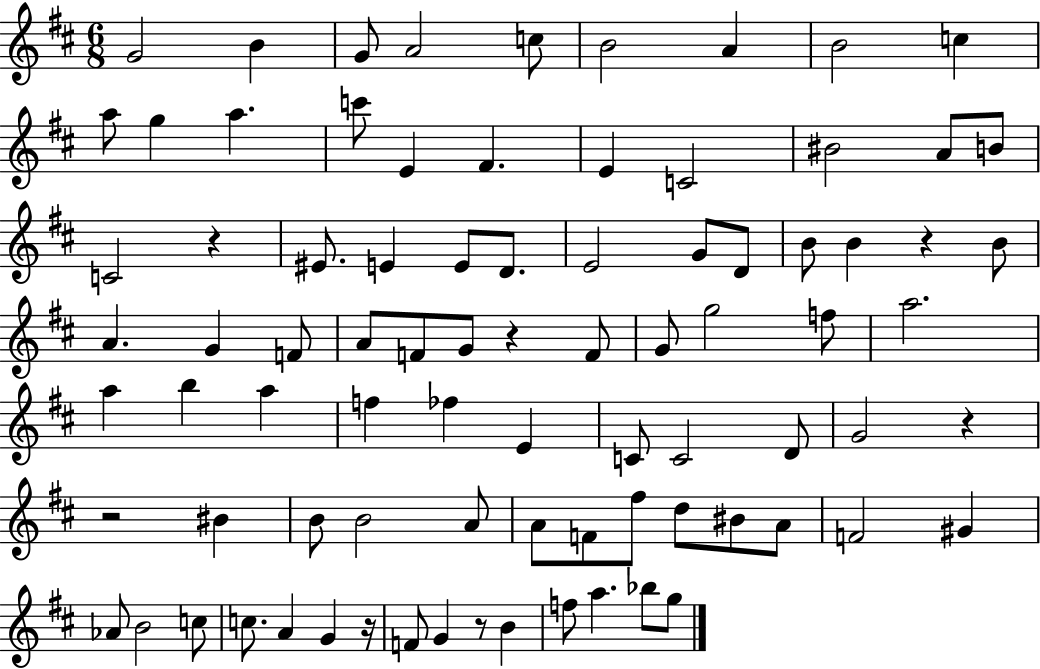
G4/h B4/q G4/e A4/h C5/e B4/h A4/q B4/h C5/q A5/e G5/q A5/q. C6/e E4/q F#4/q. E4/q C4/h B#4/h A4/e B4/e C4/h R/q E#4/e. E4/q E4/e D4/e. E4/h G4/e D4/e B4/e B4/q R/q B4/e A4/q. G4/q F4/e A4/e F4/e G4/e R/q F4/e G4/e G5/h F5/e A5/h. A5/q B5/q A5/q F5/q Fb5/q E4/q C4/e C4/h D4/e G4/h R/q R/h B#4/q B4/e B4/h A4/e A4/e F4/e F#5/e D5/e B#4/e A4/e F4/h G#4/q Ab4/e B4/h C5/e C5/e. A4/q G4/q R/s F4/e G4/q R/e B4/q F5/e A5/q. Bb5/e G5/e